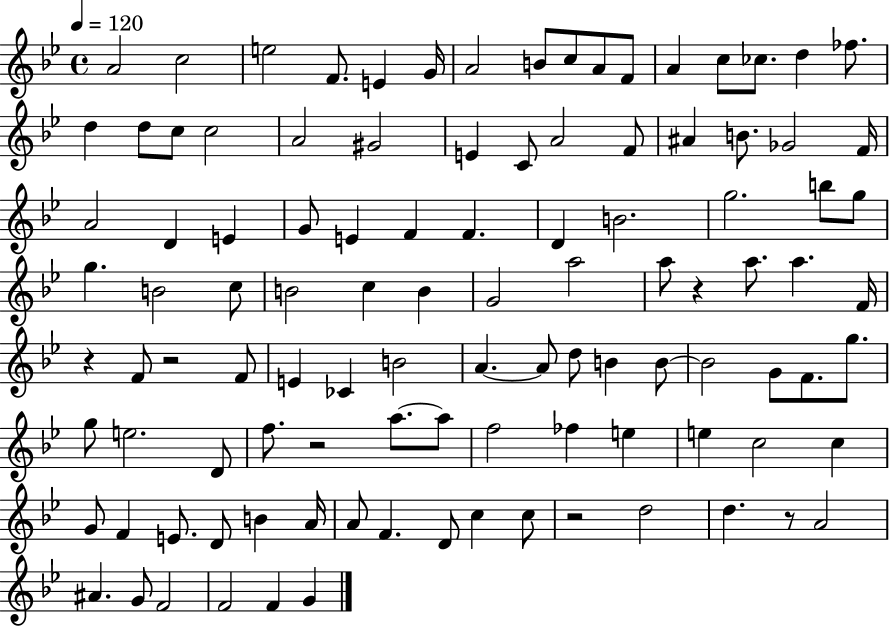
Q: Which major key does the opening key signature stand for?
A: Bb major